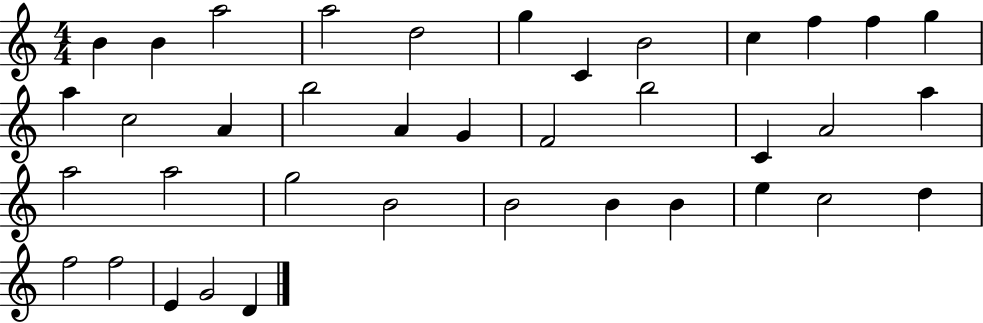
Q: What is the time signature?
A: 4/4